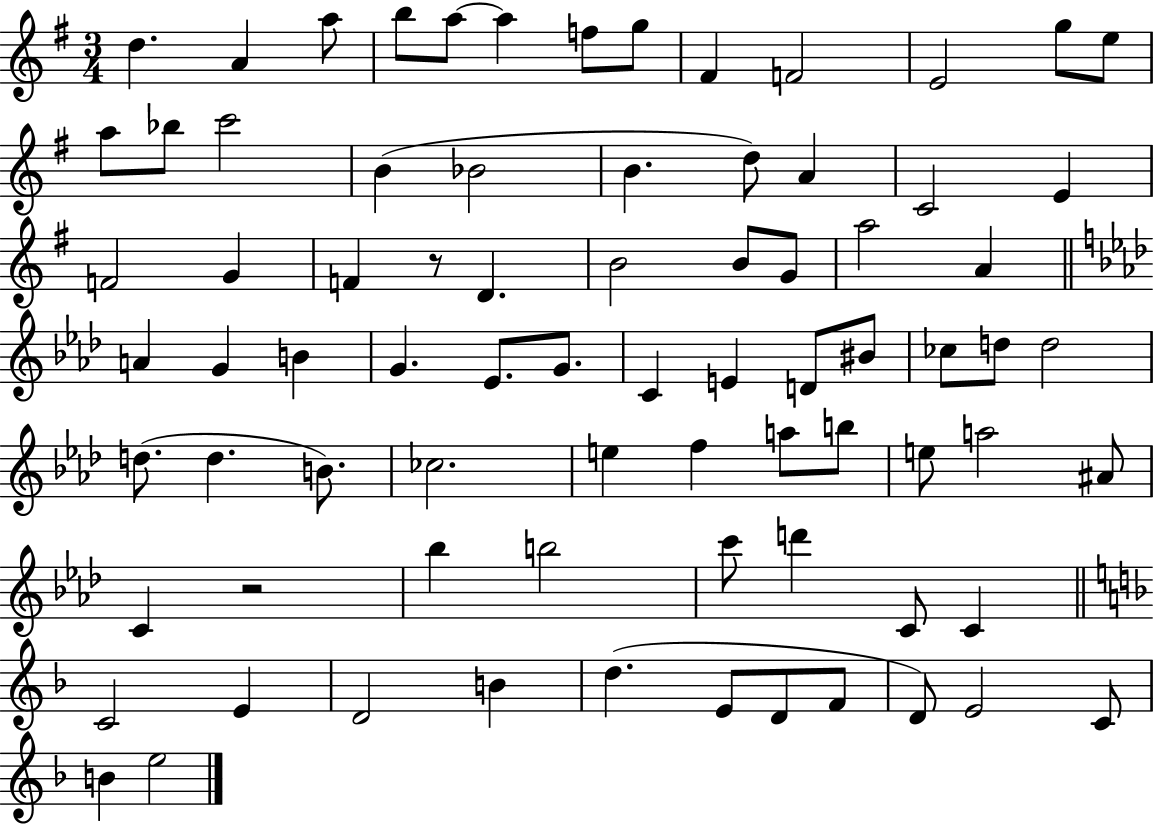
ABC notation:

X:1
T:
M:3/4
L:1/8
K:G
d3 A2 a | b a- a2 =f g | F2 =F4 | E4 g e |
a _b c'4 | (B2 _B4 | B3 d) A2 | C4 E2 |
=F4 G2 | =F2 z D3 | B4 B G | a4 A2 ||
K:Fm
=A2 G2 =B2 | G3 E3/2 G3/2 | C2 =E2 =D ^B | _c =d =d4 |
(=d3/2 =d3 =B3/2) | _c6 | =e2 f2 =a =b | =e =a4 ^A |
C2 z4 | b2 =b4 | c' =d'2 C C2 ||
K:Dm
C4 E2 | D4 =B2 | (d3 E D F | D) E4 C |
=B2 e4 |]